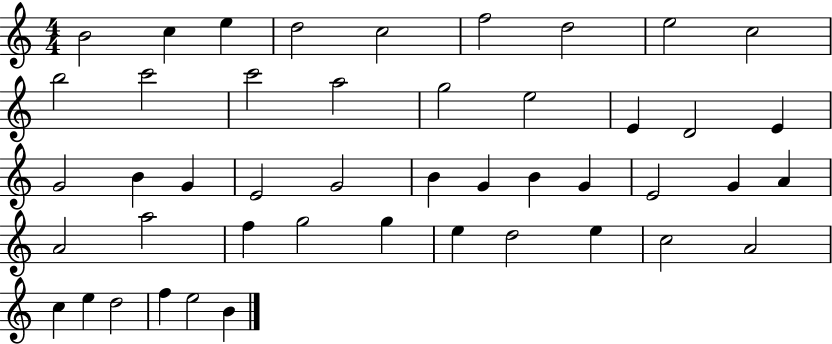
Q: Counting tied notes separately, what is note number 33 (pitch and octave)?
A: F5